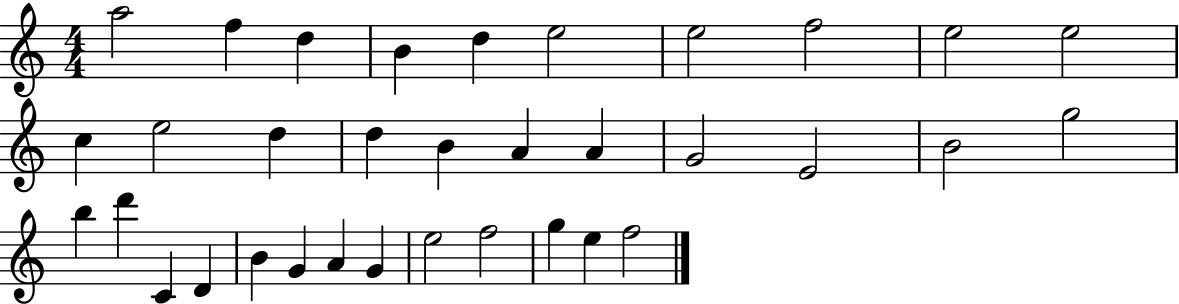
{
  \clef treble
  \numericTimeSignature
  \time 4/4
  \key c \major
  a''2 f''4 d''4 | b'4 d''4 e''2 | e''2 f''2 | e''2 e''2 | \break c''4 e''2 d''4 | d''4 b'4 a'4 a'4 | g'2 e'2 | b'2 g''2 | \break b''4 d'''4 c'4 d'4 | b'4 g'4 a'4 g'4 | e''2 f''2 | g''4 e''4 f''2 | \break \bar "|."
}